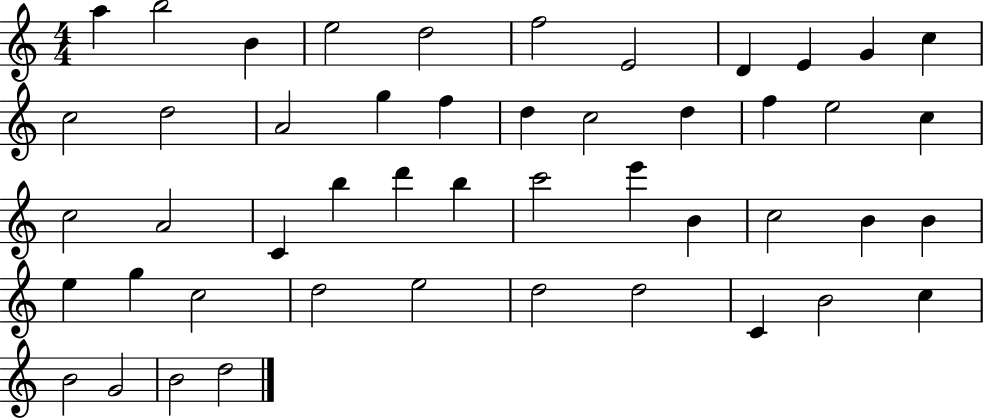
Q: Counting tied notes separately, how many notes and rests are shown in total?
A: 48